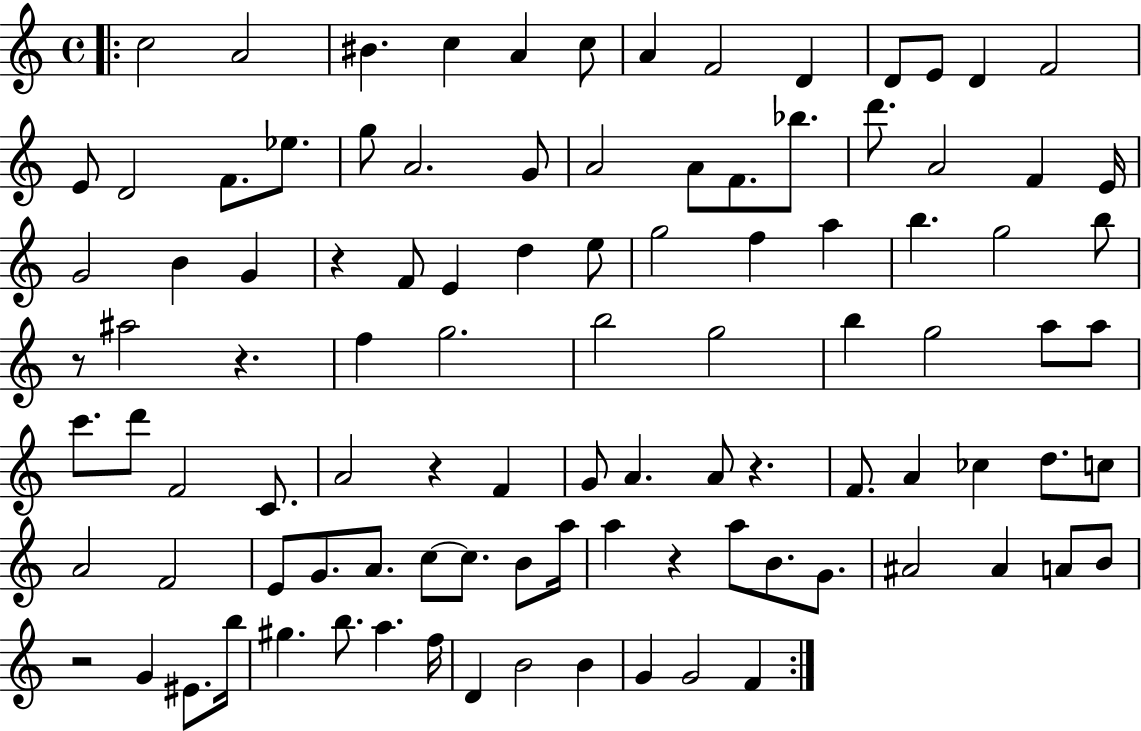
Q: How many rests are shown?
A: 7